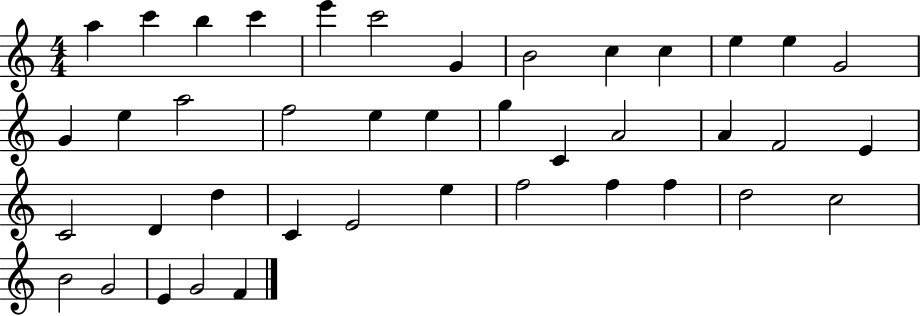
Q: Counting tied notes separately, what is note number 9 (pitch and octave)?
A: C5